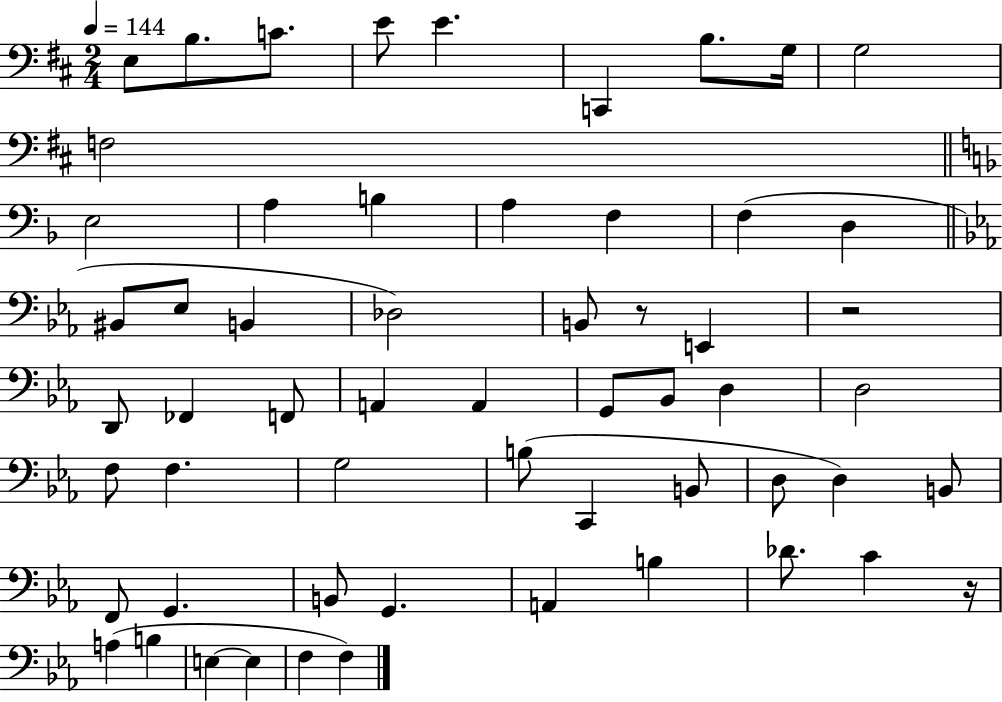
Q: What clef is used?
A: bass